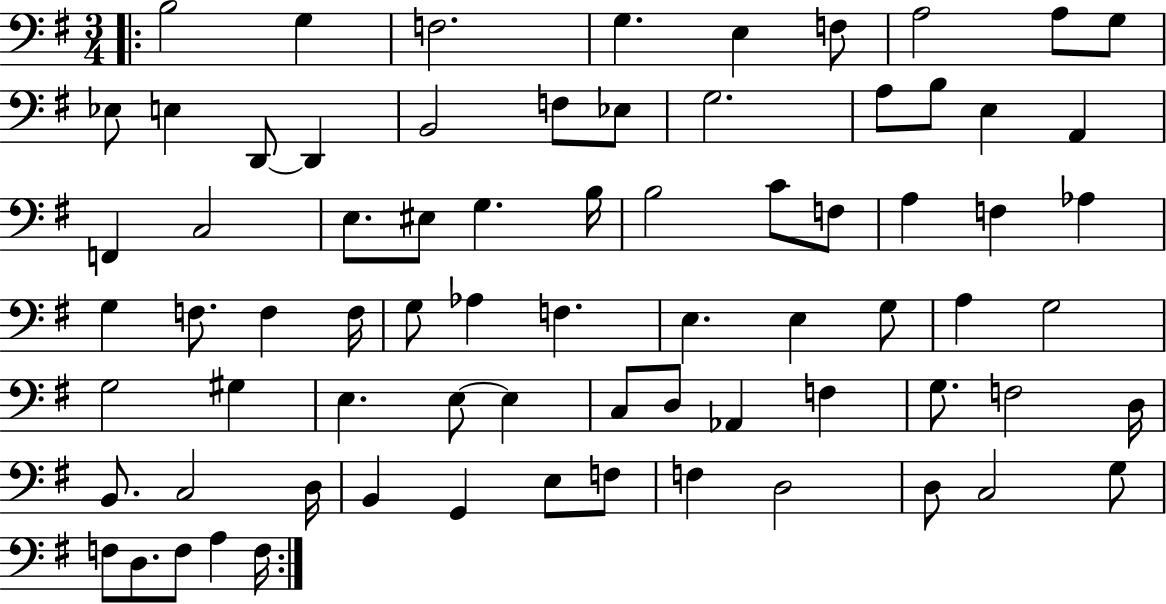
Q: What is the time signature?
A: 3/4